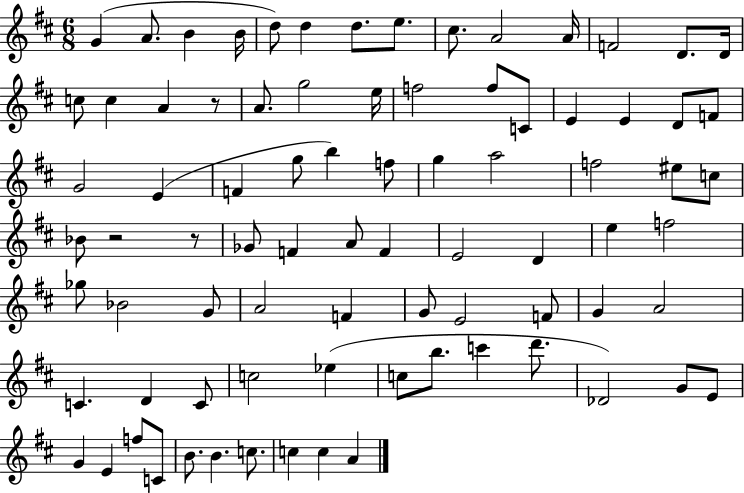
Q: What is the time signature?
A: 6/8